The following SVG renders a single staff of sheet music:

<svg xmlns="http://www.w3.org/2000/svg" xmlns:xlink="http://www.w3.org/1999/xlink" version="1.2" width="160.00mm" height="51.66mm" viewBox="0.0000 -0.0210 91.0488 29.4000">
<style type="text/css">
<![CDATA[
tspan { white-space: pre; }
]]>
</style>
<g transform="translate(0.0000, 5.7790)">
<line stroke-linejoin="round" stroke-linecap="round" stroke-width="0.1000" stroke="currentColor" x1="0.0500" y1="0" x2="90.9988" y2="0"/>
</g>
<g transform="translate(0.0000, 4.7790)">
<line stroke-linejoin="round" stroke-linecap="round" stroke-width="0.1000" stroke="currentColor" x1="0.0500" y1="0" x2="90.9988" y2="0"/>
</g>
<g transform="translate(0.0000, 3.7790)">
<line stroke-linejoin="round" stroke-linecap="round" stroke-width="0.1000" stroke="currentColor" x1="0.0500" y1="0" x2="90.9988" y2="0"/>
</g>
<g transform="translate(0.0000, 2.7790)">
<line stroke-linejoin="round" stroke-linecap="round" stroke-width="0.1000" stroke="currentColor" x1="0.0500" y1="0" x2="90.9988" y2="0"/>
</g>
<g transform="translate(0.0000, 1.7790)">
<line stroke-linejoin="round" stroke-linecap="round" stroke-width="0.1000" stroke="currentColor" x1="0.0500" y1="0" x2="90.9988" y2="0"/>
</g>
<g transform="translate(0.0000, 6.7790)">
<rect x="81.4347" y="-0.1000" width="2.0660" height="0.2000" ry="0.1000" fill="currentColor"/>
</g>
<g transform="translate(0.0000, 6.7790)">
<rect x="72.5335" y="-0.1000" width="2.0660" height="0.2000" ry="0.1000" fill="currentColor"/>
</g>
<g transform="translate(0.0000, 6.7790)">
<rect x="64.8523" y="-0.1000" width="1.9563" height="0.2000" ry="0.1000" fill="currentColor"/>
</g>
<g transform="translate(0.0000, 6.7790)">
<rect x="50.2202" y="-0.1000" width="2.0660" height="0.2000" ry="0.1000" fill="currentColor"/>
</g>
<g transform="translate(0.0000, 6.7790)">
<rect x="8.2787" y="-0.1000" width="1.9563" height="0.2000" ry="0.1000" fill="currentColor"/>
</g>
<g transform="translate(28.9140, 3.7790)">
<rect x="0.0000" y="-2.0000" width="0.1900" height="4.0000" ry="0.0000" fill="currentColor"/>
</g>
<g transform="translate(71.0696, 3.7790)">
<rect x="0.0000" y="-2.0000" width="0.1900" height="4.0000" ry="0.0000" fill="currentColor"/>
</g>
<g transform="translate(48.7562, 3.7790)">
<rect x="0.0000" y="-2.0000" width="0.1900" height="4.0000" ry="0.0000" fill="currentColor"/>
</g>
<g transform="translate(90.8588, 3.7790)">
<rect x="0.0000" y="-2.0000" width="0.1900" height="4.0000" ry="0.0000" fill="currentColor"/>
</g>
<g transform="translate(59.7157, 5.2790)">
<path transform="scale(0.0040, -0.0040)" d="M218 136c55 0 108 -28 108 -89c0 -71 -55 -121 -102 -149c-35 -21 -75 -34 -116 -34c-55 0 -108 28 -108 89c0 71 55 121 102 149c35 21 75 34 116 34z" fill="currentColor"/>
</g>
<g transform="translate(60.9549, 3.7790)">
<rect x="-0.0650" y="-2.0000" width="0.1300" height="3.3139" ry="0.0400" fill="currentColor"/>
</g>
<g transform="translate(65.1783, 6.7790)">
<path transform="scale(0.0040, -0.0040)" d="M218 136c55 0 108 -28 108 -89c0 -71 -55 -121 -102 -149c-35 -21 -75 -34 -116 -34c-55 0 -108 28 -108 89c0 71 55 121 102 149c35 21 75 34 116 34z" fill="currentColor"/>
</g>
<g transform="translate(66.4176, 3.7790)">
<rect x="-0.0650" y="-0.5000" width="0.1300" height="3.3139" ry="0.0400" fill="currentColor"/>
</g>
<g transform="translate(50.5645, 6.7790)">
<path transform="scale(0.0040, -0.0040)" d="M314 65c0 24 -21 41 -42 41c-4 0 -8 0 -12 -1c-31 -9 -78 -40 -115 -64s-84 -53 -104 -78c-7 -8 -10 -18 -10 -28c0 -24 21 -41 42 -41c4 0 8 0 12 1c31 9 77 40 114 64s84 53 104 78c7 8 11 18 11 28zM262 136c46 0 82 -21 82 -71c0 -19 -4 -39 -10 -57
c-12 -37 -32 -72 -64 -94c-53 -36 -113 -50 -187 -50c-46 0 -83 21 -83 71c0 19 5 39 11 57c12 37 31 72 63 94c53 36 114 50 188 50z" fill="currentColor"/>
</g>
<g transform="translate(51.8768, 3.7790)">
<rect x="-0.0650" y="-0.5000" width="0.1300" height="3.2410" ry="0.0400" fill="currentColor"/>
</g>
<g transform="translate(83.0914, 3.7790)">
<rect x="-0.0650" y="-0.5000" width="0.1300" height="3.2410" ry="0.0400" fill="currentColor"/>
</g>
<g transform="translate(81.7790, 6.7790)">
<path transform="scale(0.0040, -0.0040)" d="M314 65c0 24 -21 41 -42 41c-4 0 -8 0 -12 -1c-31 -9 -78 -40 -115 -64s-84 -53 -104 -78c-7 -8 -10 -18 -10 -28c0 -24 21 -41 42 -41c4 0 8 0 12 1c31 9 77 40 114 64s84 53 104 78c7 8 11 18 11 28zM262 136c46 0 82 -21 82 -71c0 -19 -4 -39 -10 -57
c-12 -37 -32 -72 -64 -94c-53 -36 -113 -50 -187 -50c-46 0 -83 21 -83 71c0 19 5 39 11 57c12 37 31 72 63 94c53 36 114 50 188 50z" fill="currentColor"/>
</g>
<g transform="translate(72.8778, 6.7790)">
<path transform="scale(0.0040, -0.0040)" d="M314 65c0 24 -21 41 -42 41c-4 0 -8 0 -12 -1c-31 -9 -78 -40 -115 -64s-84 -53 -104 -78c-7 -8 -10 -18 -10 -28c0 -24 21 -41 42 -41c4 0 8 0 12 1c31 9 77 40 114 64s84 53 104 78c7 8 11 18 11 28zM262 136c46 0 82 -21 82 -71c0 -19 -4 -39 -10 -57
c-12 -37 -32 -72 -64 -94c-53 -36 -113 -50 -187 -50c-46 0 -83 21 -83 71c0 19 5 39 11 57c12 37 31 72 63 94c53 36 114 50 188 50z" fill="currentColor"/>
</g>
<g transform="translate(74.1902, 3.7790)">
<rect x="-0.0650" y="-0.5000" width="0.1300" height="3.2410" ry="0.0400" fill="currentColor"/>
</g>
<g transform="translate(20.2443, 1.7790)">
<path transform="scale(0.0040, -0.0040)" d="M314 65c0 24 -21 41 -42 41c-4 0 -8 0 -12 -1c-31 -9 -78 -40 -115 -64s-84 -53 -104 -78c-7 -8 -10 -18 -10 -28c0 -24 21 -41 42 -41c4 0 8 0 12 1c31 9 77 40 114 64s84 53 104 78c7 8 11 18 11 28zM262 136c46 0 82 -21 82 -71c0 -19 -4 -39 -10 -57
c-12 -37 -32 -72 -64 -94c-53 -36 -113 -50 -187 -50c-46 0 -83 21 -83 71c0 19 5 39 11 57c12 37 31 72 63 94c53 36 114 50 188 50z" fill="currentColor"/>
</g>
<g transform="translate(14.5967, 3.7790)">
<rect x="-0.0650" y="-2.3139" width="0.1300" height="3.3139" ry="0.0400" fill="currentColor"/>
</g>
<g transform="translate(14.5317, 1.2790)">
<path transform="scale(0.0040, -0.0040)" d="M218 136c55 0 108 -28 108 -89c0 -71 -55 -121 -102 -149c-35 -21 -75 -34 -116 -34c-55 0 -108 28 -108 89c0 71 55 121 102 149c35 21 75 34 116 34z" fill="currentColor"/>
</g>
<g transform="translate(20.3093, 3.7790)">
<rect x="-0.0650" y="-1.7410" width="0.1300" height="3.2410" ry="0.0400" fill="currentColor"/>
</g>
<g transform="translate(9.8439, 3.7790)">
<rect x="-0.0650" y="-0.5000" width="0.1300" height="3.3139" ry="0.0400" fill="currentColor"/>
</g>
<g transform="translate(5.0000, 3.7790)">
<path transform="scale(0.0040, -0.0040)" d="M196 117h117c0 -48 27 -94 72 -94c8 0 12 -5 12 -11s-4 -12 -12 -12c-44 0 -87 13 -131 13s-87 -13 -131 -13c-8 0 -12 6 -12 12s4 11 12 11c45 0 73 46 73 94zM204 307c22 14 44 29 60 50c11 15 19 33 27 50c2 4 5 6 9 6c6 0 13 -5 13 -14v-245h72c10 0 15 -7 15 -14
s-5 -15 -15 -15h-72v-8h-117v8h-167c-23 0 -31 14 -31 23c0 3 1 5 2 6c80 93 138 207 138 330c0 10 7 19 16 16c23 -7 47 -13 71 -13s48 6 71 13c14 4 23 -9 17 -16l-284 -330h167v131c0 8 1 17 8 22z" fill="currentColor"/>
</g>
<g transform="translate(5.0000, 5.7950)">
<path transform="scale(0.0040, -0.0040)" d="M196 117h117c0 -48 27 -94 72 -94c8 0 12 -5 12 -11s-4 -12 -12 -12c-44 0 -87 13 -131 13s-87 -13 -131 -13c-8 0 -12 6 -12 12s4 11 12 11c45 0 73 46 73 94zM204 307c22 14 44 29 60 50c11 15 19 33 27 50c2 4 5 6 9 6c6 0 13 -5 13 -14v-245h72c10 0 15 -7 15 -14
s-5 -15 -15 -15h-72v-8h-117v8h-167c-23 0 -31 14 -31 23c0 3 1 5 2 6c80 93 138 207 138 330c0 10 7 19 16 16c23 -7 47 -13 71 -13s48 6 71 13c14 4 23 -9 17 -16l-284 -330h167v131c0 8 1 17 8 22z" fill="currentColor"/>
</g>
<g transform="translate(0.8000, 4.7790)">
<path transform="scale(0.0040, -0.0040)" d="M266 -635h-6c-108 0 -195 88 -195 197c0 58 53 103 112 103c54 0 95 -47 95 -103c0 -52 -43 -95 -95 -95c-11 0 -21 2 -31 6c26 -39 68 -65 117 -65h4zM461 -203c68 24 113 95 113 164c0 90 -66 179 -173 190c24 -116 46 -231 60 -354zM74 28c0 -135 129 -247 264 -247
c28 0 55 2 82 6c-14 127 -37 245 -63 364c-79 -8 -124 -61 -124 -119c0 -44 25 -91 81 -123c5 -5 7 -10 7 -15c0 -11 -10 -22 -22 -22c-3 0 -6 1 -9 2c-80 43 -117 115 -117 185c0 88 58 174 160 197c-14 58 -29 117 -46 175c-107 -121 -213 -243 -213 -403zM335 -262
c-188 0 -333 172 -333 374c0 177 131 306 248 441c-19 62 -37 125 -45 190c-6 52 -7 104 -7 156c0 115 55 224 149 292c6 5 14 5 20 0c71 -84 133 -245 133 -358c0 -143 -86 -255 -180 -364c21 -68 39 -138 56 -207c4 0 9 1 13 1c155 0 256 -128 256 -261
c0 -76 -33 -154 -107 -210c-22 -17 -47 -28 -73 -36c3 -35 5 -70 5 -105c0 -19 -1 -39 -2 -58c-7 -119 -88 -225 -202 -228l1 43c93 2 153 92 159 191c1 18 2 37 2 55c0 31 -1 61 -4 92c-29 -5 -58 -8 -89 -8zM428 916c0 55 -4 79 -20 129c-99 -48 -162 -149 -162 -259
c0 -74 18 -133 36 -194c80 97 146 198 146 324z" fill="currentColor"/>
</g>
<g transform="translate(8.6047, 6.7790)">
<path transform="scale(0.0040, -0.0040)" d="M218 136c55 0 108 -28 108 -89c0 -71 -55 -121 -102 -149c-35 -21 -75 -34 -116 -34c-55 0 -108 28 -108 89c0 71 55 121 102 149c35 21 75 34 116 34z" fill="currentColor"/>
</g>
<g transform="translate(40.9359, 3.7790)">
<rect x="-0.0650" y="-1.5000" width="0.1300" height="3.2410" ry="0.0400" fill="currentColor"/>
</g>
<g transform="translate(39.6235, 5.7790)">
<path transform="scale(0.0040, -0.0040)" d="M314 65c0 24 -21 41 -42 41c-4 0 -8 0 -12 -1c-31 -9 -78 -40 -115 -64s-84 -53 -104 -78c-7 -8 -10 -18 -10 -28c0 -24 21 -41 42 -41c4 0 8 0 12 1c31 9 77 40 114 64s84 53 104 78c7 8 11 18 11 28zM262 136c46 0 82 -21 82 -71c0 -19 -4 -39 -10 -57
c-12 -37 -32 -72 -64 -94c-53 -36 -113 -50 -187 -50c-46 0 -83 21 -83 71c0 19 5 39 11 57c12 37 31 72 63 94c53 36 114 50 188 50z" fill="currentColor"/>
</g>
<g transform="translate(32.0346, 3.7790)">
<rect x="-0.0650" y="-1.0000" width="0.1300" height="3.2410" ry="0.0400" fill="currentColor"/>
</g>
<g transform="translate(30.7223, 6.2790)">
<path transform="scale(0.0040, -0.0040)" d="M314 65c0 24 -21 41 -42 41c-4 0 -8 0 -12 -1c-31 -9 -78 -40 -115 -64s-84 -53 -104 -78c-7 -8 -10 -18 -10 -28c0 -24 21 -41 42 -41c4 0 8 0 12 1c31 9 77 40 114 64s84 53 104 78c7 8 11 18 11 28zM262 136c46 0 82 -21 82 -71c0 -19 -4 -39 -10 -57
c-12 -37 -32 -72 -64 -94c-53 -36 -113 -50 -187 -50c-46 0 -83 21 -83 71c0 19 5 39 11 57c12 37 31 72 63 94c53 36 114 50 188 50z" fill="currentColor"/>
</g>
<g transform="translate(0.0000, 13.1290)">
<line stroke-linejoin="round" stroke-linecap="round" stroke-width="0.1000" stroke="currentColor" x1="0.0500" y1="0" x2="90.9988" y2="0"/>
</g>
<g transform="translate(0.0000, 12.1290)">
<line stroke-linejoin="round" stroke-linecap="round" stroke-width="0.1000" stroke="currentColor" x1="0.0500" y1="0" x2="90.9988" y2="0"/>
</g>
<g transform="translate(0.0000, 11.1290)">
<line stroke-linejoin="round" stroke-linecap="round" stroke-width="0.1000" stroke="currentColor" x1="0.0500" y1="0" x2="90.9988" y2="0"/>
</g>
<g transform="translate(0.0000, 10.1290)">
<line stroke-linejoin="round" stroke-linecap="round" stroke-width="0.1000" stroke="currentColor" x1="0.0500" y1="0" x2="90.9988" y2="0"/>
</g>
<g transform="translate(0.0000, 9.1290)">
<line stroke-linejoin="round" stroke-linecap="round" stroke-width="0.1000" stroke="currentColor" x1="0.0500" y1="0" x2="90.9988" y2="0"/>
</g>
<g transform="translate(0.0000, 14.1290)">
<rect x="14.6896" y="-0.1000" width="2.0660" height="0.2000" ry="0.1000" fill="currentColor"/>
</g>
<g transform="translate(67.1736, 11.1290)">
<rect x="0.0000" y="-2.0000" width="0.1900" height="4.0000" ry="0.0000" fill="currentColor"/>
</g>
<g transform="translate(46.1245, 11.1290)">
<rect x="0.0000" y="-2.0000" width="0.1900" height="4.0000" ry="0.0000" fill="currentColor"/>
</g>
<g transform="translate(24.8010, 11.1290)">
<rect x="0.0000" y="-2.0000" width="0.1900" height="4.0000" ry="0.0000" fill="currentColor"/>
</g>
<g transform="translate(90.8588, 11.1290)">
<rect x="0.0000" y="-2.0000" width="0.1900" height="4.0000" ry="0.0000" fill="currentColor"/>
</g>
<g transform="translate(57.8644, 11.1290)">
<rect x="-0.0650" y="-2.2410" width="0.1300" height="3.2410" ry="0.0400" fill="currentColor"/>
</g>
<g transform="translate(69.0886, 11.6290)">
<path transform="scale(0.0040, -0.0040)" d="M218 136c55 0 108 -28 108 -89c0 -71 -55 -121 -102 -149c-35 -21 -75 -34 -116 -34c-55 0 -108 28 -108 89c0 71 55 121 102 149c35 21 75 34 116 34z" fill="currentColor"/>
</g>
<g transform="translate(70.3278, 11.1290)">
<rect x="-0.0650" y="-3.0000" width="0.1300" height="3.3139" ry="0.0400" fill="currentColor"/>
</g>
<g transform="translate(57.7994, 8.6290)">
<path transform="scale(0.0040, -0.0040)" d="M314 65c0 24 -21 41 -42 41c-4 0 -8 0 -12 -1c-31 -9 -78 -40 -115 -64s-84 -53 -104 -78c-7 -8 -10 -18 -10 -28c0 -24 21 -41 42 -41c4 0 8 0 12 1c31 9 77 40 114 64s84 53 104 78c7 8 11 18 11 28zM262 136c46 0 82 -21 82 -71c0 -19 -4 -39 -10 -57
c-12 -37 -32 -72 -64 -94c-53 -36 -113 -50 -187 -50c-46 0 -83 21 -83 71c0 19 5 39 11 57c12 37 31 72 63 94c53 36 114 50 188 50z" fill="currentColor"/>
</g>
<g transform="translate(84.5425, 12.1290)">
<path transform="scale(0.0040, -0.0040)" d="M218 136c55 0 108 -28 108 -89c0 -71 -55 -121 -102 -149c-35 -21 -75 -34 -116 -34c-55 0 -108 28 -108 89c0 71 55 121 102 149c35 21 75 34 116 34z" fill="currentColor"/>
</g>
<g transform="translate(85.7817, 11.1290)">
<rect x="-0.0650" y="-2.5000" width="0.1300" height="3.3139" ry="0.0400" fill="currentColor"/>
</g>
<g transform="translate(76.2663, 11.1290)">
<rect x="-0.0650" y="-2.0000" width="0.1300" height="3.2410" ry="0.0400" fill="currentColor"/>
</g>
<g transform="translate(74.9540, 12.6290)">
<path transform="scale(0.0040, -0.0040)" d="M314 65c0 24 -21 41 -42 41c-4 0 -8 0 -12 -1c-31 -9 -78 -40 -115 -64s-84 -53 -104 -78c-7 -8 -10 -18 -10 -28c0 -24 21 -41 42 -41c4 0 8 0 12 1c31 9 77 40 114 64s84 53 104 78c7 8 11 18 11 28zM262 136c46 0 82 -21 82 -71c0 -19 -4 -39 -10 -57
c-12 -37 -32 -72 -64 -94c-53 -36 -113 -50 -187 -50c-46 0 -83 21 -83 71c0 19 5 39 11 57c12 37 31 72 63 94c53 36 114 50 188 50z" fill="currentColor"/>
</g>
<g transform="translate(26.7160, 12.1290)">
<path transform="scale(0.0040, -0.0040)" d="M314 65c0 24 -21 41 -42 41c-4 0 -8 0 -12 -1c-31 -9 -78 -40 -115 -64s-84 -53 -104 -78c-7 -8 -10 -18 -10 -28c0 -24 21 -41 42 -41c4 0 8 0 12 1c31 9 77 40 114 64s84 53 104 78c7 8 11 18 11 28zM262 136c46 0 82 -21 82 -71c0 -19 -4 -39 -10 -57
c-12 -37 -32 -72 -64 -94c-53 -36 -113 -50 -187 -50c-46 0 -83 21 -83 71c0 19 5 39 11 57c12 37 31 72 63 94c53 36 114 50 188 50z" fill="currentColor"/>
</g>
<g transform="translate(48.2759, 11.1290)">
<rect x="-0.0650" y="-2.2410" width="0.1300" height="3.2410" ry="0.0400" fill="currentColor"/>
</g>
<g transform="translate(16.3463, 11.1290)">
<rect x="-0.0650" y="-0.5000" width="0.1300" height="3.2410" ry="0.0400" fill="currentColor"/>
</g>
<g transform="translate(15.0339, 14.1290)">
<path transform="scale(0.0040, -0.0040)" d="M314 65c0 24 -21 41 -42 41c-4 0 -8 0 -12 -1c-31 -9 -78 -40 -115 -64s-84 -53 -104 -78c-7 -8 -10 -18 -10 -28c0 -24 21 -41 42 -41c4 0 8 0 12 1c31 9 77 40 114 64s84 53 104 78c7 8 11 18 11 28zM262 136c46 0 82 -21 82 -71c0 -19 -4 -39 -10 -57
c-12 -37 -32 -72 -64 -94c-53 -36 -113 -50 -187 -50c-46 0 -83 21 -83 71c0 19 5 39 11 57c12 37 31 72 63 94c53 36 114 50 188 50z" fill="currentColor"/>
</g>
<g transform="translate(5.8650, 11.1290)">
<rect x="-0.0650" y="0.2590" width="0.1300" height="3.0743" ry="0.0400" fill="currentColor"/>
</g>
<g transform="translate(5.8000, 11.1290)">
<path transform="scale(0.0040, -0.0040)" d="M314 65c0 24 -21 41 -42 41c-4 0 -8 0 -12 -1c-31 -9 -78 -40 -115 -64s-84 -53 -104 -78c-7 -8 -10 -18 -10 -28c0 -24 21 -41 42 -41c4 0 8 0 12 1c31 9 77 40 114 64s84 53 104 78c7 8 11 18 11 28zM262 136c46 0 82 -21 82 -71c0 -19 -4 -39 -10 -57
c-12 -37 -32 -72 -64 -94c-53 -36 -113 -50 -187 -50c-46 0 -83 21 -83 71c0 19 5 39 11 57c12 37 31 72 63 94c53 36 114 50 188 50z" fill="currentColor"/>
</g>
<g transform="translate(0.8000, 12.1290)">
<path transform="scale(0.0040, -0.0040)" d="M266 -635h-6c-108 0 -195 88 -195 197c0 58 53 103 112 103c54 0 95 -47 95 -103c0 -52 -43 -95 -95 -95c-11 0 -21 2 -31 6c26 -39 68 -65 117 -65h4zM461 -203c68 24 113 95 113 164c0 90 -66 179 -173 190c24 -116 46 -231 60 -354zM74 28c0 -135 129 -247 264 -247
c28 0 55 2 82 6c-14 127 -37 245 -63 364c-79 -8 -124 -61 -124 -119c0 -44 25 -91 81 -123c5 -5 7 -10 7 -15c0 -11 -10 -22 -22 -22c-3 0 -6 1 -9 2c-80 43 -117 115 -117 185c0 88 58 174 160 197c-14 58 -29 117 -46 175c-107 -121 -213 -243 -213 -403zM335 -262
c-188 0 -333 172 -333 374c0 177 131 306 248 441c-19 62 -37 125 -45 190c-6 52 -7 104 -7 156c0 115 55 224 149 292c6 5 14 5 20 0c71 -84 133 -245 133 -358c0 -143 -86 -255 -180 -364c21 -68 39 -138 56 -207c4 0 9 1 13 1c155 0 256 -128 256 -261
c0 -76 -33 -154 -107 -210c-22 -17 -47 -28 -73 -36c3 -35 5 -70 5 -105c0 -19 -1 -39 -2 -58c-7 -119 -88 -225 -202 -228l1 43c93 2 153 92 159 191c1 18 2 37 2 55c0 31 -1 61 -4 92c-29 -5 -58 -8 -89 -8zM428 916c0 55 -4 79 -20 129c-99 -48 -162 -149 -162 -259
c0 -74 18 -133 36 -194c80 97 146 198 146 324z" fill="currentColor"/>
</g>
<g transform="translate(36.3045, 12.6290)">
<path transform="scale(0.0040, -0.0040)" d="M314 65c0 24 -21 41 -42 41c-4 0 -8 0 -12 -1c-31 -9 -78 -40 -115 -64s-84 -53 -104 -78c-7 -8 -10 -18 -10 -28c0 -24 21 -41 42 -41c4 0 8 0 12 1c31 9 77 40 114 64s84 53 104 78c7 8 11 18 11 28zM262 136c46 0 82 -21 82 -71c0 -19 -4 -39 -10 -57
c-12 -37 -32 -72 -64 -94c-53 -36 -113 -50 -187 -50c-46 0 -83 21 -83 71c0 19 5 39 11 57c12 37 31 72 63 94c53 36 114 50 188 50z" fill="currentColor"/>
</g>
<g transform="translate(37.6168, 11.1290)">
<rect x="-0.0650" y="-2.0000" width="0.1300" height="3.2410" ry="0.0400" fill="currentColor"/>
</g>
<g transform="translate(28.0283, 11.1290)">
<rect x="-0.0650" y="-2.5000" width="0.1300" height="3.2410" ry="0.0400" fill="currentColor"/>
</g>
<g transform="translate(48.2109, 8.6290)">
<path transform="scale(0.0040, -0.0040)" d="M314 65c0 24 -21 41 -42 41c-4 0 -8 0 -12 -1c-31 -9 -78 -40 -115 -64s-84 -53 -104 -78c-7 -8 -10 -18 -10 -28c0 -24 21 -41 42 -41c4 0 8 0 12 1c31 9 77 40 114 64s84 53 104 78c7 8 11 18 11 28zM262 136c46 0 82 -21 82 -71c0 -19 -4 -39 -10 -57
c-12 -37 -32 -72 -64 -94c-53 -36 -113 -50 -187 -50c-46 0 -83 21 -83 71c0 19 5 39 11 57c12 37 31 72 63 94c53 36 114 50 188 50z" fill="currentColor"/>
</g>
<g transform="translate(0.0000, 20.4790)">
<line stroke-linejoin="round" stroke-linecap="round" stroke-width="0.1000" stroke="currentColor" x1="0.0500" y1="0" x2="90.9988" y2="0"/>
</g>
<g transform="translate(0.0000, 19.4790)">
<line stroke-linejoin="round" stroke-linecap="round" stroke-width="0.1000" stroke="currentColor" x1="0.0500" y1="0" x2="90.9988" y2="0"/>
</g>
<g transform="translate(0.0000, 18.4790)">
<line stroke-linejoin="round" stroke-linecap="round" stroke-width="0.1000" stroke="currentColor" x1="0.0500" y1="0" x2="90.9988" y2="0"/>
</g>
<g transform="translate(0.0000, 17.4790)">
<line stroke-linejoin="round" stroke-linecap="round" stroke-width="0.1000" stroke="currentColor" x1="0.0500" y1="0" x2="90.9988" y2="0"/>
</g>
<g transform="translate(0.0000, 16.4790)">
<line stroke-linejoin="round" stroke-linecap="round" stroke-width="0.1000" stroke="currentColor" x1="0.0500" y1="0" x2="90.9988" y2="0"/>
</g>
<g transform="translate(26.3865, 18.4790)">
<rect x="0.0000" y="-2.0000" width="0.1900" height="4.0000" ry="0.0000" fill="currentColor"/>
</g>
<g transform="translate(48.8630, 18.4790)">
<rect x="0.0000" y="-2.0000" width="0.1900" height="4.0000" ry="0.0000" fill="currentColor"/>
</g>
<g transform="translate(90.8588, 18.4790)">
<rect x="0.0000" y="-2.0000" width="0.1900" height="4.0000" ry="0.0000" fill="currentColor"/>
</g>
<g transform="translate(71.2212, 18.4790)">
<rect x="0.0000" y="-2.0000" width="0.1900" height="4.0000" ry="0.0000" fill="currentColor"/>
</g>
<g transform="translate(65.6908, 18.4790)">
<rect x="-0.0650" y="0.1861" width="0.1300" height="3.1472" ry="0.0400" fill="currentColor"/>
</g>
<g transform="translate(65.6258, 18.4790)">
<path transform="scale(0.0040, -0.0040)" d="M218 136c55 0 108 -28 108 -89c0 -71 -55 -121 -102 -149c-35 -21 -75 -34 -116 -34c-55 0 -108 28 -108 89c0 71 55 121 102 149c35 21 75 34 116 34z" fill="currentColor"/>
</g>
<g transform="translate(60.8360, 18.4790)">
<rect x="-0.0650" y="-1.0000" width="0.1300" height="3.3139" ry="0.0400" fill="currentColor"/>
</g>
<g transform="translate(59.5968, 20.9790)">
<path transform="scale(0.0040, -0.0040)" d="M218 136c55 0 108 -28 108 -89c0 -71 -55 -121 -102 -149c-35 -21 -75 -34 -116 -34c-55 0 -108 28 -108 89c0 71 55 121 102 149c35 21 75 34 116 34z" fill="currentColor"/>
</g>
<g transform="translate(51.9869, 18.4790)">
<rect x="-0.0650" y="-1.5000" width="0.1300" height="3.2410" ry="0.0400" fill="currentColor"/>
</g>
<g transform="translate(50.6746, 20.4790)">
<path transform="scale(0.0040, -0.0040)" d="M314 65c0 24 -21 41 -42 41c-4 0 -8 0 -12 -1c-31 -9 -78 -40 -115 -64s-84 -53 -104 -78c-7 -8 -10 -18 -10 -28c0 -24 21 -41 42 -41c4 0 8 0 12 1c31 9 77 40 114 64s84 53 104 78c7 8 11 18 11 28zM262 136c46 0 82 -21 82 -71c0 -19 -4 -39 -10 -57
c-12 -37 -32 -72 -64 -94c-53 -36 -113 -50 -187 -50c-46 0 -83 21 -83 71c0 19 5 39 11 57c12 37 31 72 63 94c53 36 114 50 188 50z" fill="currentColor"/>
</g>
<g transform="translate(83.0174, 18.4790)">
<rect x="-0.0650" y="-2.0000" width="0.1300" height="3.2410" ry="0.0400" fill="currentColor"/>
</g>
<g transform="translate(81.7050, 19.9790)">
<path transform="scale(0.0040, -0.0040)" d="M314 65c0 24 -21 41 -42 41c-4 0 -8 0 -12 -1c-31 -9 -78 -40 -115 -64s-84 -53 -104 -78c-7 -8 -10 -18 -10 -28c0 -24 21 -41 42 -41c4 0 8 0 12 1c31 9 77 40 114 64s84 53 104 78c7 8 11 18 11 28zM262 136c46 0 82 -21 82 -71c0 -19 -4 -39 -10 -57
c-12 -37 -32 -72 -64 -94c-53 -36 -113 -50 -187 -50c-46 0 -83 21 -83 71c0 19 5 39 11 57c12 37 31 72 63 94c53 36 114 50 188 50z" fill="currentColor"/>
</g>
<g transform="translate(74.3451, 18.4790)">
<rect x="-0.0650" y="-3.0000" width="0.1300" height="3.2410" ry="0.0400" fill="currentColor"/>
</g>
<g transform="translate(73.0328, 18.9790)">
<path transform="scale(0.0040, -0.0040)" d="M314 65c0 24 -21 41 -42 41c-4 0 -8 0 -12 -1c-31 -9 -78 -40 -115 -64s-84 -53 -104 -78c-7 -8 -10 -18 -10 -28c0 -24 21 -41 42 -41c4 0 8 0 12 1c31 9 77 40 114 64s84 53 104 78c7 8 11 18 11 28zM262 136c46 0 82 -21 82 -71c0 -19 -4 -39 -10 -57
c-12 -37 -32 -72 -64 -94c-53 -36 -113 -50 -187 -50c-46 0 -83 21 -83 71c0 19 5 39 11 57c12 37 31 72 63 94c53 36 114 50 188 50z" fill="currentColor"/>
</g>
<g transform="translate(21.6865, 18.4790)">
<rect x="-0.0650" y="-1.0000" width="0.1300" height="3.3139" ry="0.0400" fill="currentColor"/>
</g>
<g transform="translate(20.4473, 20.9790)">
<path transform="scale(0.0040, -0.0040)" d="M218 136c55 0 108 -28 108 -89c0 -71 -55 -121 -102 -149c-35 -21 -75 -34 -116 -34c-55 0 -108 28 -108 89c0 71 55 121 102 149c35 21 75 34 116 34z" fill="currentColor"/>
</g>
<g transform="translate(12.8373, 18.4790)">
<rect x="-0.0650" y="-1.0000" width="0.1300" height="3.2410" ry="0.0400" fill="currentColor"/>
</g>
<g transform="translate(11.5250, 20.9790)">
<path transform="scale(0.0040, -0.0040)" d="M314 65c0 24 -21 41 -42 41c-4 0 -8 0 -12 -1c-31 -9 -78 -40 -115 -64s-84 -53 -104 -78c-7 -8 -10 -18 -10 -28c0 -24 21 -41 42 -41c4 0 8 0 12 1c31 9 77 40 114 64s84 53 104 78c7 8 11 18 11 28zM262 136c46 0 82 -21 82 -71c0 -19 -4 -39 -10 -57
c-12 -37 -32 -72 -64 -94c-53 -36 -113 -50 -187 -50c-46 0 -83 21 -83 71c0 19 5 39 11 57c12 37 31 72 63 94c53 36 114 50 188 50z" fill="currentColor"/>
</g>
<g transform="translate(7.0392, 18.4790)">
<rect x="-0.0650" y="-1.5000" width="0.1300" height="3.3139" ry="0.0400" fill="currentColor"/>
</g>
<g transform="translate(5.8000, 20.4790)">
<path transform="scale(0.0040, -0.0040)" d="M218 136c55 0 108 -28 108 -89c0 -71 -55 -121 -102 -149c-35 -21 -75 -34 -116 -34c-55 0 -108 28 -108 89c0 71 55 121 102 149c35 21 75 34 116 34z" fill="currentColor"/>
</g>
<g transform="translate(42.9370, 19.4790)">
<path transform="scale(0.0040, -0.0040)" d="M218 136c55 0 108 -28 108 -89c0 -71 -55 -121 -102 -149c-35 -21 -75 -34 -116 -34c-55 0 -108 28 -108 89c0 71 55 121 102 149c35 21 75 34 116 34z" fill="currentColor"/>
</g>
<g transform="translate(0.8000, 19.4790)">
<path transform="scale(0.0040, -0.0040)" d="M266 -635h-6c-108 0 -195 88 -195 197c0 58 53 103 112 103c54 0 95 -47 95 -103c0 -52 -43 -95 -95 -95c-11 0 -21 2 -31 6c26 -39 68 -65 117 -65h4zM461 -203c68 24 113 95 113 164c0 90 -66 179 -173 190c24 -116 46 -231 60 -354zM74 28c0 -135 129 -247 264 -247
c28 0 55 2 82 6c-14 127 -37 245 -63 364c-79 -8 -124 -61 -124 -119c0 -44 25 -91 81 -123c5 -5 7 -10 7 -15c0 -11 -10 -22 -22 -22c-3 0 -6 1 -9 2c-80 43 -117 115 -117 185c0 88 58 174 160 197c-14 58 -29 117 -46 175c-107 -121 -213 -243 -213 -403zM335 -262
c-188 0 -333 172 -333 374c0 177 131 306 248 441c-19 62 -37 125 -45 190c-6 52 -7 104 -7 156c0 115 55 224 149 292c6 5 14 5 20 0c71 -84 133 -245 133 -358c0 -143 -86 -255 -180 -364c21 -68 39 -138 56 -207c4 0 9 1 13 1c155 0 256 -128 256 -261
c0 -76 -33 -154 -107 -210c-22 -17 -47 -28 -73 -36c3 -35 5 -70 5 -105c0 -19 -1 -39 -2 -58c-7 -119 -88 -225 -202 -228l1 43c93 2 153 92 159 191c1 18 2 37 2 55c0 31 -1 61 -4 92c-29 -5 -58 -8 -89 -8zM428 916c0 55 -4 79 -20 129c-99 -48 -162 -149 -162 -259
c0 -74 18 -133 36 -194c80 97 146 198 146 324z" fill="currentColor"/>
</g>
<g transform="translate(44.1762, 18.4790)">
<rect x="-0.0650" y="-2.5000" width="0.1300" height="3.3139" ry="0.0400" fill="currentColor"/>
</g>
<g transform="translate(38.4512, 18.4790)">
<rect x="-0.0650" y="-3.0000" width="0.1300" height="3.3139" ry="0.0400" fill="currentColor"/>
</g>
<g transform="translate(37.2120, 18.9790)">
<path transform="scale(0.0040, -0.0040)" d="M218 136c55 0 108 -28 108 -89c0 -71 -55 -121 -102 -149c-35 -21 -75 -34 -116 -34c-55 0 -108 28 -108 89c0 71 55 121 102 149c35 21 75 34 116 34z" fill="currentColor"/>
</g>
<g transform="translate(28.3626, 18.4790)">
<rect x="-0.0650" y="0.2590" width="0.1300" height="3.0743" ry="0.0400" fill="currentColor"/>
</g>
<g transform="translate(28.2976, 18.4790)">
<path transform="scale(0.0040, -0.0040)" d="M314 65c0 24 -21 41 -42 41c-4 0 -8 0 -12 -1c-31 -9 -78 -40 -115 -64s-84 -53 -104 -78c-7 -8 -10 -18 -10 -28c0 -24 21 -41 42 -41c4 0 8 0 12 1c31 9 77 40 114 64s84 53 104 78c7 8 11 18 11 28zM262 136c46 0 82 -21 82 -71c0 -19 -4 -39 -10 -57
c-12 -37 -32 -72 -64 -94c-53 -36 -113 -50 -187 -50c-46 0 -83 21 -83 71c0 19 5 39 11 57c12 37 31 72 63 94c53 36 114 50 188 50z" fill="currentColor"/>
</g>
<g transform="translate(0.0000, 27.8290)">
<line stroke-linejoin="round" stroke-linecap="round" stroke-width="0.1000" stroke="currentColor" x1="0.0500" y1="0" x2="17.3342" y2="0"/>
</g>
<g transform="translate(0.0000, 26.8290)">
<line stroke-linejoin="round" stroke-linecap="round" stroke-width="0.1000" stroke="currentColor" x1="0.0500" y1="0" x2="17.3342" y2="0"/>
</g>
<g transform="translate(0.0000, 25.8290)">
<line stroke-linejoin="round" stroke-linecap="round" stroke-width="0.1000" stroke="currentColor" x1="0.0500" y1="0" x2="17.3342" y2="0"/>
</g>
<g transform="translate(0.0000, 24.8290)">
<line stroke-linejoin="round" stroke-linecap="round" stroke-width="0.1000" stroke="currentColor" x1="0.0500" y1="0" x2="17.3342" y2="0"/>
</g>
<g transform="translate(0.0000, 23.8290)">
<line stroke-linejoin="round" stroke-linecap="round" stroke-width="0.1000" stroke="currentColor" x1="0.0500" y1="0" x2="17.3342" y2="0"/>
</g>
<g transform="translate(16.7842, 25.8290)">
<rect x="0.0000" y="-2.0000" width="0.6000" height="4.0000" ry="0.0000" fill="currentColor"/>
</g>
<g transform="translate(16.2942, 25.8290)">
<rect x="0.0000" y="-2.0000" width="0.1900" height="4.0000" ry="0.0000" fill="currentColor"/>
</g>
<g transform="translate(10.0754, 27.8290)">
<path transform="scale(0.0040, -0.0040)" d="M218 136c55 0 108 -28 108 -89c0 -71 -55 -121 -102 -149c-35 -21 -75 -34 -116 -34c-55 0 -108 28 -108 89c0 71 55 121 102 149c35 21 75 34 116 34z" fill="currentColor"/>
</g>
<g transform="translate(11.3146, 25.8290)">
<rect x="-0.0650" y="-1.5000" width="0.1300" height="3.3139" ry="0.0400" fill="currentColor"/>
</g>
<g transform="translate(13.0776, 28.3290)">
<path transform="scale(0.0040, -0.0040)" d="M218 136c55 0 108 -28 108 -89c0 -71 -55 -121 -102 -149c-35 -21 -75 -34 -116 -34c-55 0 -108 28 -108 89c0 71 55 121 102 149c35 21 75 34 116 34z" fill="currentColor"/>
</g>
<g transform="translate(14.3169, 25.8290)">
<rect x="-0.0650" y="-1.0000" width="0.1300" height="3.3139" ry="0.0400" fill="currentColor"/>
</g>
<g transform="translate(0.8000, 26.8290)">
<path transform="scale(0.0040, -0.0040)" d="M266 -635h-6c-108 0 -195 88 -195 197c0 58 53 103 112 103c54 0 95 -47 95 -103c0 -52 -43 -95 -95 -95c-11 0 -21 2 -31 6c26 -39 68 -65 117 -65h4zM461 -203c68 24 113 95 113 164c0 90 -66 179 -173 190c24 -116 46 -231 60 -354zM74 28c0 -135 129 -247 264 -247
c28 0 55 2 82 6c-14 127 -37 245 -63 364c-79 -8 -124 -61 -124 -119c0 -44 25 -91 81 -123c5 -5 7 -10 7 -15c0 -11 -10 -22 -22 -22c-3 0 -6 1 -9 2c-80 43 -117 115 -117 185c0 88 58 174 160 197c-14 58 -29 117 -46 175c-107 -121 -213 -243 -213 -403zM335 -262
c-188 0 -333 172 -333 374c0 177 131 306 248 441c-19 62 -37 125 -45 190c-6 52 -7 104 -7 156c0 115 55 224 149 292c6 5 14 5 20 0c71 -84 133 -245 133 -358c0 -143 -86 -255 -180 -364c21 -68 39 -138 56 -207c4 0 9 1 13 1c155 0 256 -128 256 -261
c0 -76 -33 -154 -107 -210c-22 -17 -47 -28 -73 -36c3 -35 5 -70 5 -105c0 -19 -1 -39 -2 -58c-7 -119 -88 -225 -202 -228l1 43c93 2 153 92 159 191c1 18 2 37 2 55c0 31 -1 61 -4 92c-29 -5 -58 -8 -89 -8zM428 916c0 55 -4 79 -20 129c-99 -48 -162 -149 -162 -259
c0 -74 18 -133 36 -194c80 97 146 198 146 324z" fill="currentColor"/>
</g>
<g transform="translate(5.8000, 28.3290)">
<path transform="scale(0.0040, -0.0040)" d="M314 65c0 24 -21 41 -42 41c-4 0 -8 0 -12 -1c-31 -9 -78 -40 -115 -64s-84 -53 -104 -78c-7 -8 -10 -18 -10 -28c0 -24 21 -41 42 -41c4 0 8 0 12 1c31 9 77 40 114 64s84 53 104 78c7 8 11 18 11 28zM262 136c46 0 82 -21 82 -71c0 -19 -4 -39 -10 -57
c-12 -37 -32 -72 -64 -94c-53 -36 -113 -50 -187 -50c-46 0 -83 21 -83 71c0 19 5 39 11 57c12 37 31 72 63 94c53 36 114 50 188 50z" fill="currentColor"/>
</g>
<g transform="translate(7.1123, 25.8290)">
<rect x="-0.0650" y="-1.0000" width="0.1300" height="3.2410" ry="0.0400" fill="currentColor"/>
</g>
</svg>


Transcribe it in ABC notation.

X:1
T:
M:4/4
L:1/8
K:C
C2 g2 f4 | D4 E4 | C4 F2 C2 | C4 C4 |
B4 C4 | G4 F4 | g4 g4 | A2 F4 G2 |
E2 D4 D2 | B4 A2 G2 | E4 D2 B2 | A4 F4 |
D4 E2 D2 |]